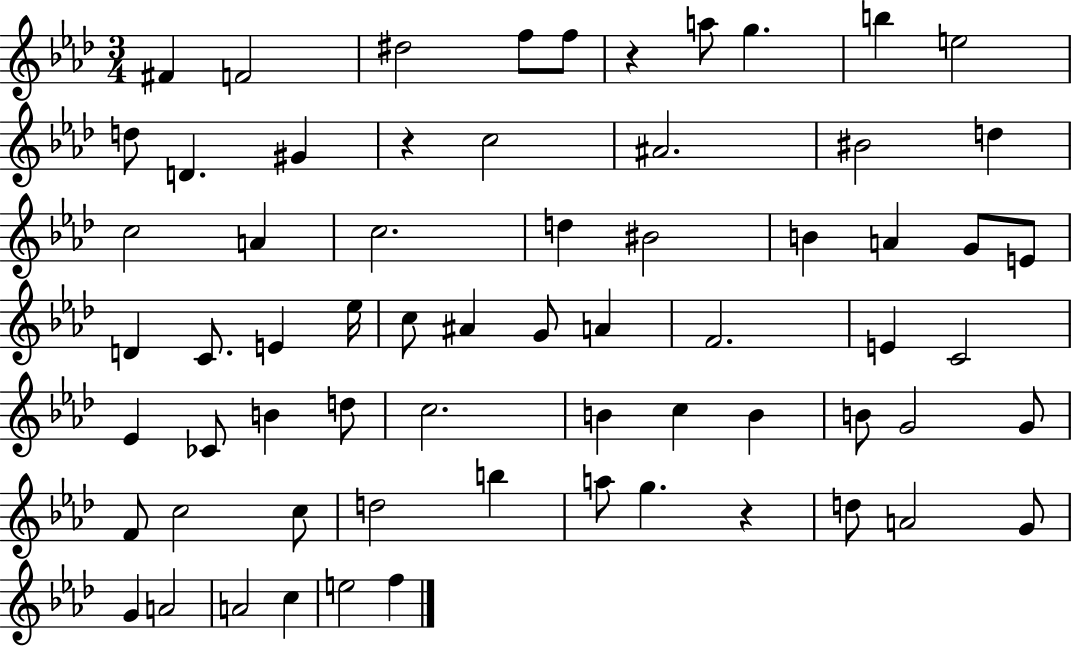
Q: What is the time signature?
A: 3/4